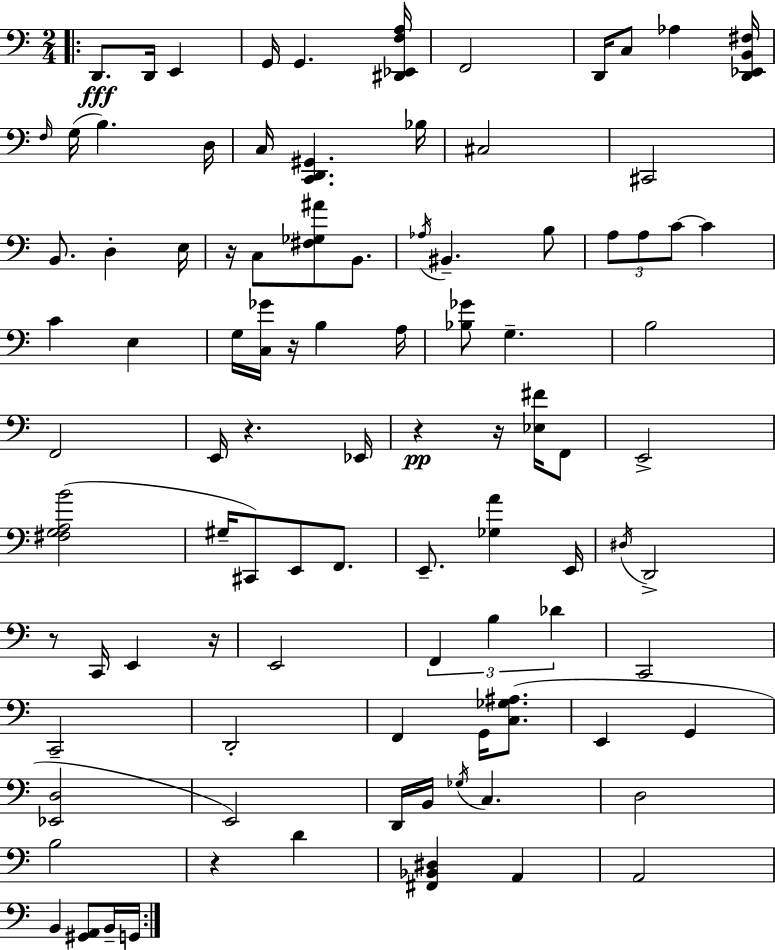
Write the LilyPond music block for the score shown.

{
  \clef bass
  \numericTimeSignature
  \time 2/4
  \key c \major
  \repeat volta 2 { \bar ".|:" d,8.\fff d,16 e,4 | g,16 g,4. <dis, ees, f a>16 | f,2 | d,16 c8 aes4 <d, ees, b, fis>16 | \break \grace { f16 }( g16 b4.) d16 | c16 <c, d, gis,>4. bes16 | cis2 | cis,2 | \break b,8. d4-. e16 | r16 c8 <fis ges ais'>8 b,8. | \acciaccatura { aes16 } bis,4.-- b8 | \tuplet 3/2 { a8 a8 c'8~ } c'4 | \break c'4 e4 | g16 <c ges'>16 r16 b4 a16 | <bes ges'>8 g4.-- | b2 | \break f,2 | e,16 r4. ees,16 | r4\pp r16 <ees fis'>16 f,8 | e,2-> | \break <fis g a b'>2( | gis16-- cis,8) e,8 f,8. | e,8.-- <ges a'>4 e,16 | \acciaccatura { dis16 } d,2-> | \break r8 c,16 e,4 r16 | e,2 | \tuplet 3/2 { f,4 b4 des'4 } | c,2 | \break c,2-- | d,2-. | f,4 g,16 <c ges ais>8.( | e,4 g,4 | \break <ees, d>2 | e,2) | d,16 b,16 \acciaccatura { ges16 } c4. | d2 | \break b2 | r4 d'4 | <fis, bes, dis>4 a,4 | a,2 | \break b,4 <gis, a,>8 b,16-- g,16 | }
}